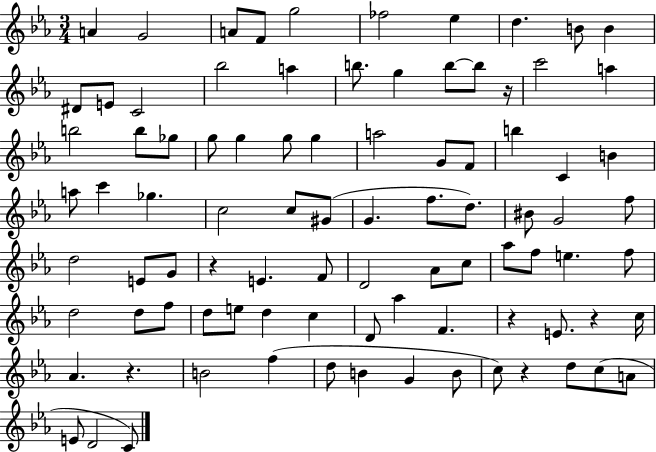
X:1
T:
M:3/4
L:1/8
K:Eb
=A2 G4 | =A F g4 | _f4 e2 | d3 =B =B2 |
^D =E C4 | b4 =a2 | =b3/2 g2 =b- =b z/2 | c'4 =a2 |
=b4 =b _g | g g2 g g2 | =a4 G F | =b2 C2 =B2 |
=a c'2 _g3 | c4 c (^G | G3 f3/2 d3/2) | ^B G4 f |
d4 =E G | z2 =E3 F | D4 A c | a f =e3 f |
d4 d f | d =e d2 c2 | D a2 F3 | z2 =E3/2 z2 c/2 |
A3 z3 | =B4 (f2 | d =B2 G2 =B | c) z2 d (c =A |
=E D4 C) |]